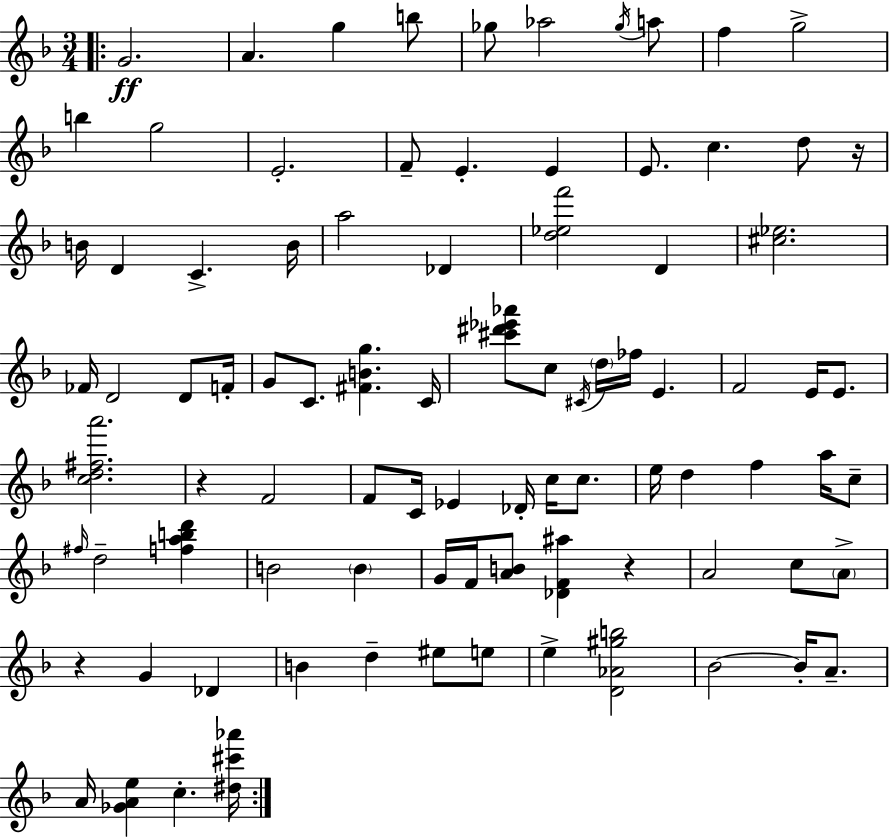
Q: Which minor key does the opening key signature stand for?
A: D minor